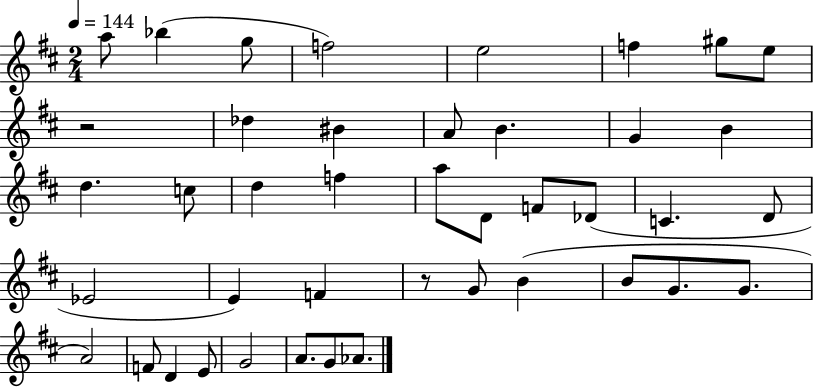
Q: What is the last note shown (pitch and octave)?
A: Ab4